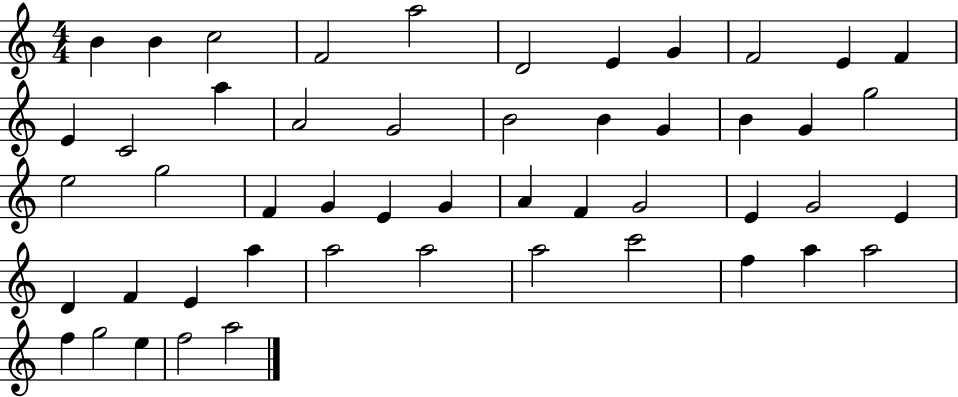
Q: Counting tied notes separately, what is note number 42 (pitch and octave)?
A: C6